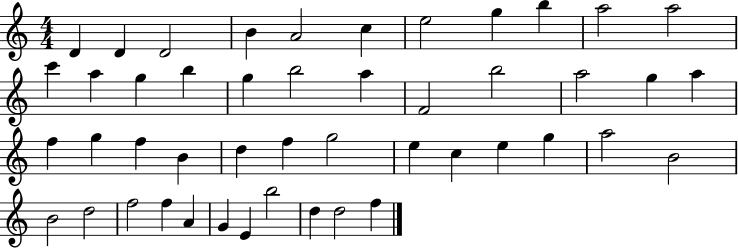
D4/q D4/q D4/h B4/q A4/h C5/q E5/h G5/q B5/q A5/h A5/h C6/q A5/q G5/q B5/q G5/q B5/h A5/q F4/h B5/h A5/h G5/q A5/q F5/q G5/q F5/q B4/q D5/q F5/q G5/h E5/q C5/q E5/q G5/q A5/h B4/h B4/h D5/h F5/h F5/q A4/q G4/q E4/q B5/h D5/q D5/h F5/q